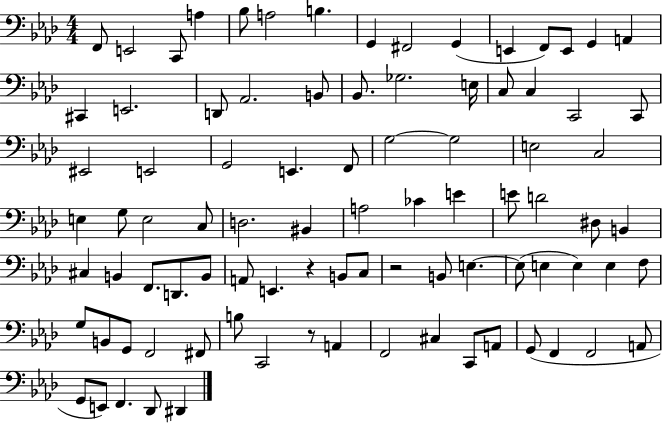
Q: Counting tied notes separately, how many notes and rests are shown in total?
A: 89